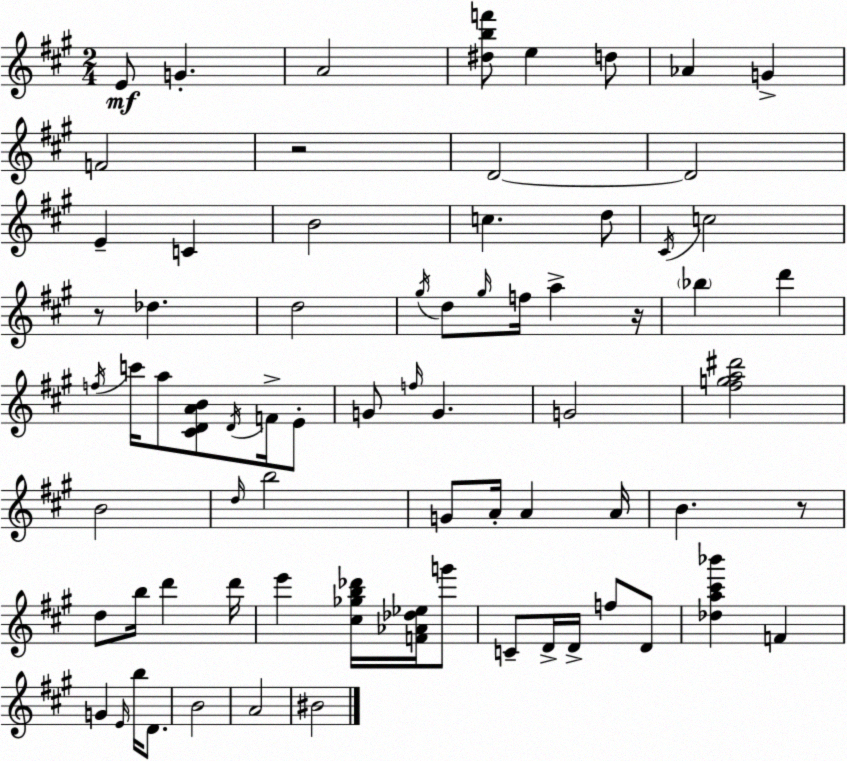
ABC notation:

X:1
T:
M:2/4
L:1/8
K:A
!mf!E .=G3 | A4 | [^db=f'] e2 =d | _A2 !accent!=G2 |
=F4 | z4 | D4- | D4 |
!tenuto!E2 =C2 | B4 | =c3 d | {/C/2} =c4 |
z _d3 | d4 | {/g/2} d {g/2} =f/2 !accent!a2 z/2 | _b2 d'2 |
{/=f/2} =c'/2 a [^CDAB] {/D/2} !accent!=F/2 .E | =G {=f/2} =G3 | =G4 | [f=ga^d']4 |
B4 | {d/2} b4 | =G .A/2 A2 A/2 | B3 z |
d b/2 d'2 d'/2 | e'2 [c_gb_d']/2 [=F_A_d_e]/2 =g' | !tenuto!=C !accent!D/2 !accent!D/2 =f D | [_dac'_b']2 =F2 |
=G2 {E/2} b/2 D3/2 | B4 | A4 | ^B4 |]